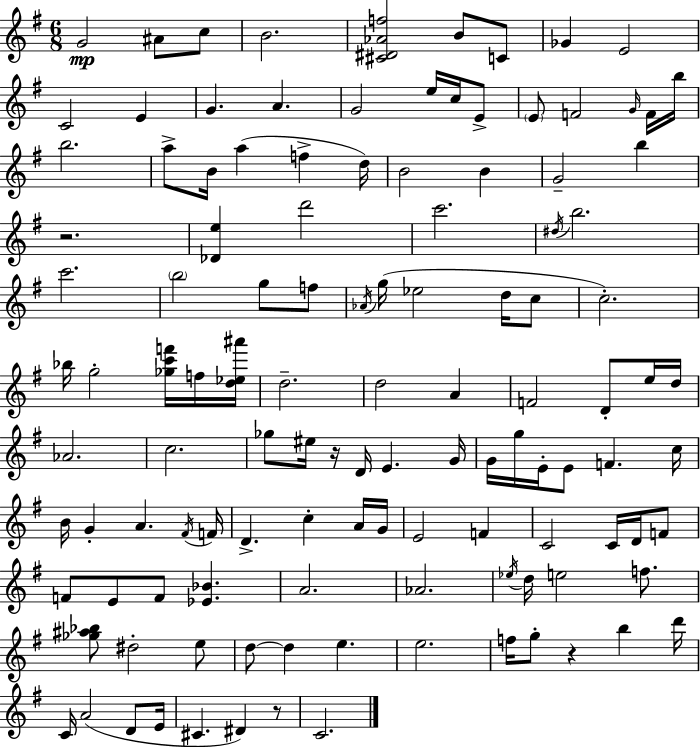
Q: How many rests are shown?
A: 4